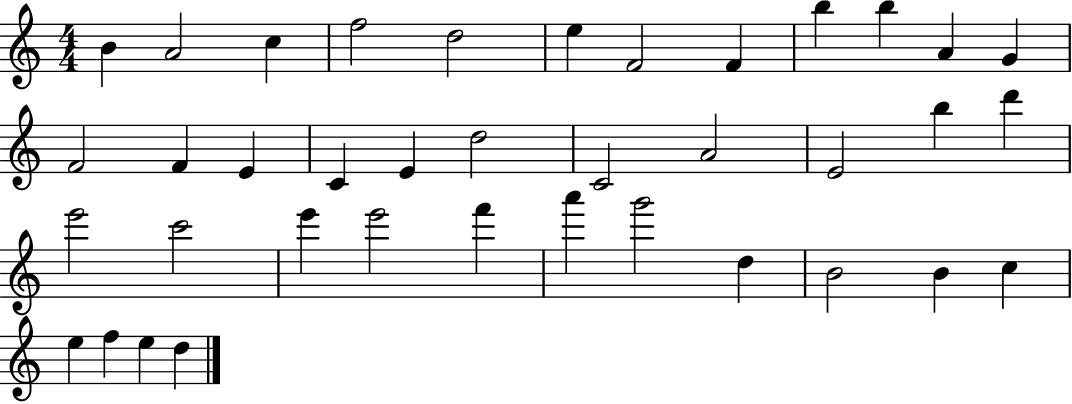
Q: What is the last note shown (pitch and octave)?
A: D5